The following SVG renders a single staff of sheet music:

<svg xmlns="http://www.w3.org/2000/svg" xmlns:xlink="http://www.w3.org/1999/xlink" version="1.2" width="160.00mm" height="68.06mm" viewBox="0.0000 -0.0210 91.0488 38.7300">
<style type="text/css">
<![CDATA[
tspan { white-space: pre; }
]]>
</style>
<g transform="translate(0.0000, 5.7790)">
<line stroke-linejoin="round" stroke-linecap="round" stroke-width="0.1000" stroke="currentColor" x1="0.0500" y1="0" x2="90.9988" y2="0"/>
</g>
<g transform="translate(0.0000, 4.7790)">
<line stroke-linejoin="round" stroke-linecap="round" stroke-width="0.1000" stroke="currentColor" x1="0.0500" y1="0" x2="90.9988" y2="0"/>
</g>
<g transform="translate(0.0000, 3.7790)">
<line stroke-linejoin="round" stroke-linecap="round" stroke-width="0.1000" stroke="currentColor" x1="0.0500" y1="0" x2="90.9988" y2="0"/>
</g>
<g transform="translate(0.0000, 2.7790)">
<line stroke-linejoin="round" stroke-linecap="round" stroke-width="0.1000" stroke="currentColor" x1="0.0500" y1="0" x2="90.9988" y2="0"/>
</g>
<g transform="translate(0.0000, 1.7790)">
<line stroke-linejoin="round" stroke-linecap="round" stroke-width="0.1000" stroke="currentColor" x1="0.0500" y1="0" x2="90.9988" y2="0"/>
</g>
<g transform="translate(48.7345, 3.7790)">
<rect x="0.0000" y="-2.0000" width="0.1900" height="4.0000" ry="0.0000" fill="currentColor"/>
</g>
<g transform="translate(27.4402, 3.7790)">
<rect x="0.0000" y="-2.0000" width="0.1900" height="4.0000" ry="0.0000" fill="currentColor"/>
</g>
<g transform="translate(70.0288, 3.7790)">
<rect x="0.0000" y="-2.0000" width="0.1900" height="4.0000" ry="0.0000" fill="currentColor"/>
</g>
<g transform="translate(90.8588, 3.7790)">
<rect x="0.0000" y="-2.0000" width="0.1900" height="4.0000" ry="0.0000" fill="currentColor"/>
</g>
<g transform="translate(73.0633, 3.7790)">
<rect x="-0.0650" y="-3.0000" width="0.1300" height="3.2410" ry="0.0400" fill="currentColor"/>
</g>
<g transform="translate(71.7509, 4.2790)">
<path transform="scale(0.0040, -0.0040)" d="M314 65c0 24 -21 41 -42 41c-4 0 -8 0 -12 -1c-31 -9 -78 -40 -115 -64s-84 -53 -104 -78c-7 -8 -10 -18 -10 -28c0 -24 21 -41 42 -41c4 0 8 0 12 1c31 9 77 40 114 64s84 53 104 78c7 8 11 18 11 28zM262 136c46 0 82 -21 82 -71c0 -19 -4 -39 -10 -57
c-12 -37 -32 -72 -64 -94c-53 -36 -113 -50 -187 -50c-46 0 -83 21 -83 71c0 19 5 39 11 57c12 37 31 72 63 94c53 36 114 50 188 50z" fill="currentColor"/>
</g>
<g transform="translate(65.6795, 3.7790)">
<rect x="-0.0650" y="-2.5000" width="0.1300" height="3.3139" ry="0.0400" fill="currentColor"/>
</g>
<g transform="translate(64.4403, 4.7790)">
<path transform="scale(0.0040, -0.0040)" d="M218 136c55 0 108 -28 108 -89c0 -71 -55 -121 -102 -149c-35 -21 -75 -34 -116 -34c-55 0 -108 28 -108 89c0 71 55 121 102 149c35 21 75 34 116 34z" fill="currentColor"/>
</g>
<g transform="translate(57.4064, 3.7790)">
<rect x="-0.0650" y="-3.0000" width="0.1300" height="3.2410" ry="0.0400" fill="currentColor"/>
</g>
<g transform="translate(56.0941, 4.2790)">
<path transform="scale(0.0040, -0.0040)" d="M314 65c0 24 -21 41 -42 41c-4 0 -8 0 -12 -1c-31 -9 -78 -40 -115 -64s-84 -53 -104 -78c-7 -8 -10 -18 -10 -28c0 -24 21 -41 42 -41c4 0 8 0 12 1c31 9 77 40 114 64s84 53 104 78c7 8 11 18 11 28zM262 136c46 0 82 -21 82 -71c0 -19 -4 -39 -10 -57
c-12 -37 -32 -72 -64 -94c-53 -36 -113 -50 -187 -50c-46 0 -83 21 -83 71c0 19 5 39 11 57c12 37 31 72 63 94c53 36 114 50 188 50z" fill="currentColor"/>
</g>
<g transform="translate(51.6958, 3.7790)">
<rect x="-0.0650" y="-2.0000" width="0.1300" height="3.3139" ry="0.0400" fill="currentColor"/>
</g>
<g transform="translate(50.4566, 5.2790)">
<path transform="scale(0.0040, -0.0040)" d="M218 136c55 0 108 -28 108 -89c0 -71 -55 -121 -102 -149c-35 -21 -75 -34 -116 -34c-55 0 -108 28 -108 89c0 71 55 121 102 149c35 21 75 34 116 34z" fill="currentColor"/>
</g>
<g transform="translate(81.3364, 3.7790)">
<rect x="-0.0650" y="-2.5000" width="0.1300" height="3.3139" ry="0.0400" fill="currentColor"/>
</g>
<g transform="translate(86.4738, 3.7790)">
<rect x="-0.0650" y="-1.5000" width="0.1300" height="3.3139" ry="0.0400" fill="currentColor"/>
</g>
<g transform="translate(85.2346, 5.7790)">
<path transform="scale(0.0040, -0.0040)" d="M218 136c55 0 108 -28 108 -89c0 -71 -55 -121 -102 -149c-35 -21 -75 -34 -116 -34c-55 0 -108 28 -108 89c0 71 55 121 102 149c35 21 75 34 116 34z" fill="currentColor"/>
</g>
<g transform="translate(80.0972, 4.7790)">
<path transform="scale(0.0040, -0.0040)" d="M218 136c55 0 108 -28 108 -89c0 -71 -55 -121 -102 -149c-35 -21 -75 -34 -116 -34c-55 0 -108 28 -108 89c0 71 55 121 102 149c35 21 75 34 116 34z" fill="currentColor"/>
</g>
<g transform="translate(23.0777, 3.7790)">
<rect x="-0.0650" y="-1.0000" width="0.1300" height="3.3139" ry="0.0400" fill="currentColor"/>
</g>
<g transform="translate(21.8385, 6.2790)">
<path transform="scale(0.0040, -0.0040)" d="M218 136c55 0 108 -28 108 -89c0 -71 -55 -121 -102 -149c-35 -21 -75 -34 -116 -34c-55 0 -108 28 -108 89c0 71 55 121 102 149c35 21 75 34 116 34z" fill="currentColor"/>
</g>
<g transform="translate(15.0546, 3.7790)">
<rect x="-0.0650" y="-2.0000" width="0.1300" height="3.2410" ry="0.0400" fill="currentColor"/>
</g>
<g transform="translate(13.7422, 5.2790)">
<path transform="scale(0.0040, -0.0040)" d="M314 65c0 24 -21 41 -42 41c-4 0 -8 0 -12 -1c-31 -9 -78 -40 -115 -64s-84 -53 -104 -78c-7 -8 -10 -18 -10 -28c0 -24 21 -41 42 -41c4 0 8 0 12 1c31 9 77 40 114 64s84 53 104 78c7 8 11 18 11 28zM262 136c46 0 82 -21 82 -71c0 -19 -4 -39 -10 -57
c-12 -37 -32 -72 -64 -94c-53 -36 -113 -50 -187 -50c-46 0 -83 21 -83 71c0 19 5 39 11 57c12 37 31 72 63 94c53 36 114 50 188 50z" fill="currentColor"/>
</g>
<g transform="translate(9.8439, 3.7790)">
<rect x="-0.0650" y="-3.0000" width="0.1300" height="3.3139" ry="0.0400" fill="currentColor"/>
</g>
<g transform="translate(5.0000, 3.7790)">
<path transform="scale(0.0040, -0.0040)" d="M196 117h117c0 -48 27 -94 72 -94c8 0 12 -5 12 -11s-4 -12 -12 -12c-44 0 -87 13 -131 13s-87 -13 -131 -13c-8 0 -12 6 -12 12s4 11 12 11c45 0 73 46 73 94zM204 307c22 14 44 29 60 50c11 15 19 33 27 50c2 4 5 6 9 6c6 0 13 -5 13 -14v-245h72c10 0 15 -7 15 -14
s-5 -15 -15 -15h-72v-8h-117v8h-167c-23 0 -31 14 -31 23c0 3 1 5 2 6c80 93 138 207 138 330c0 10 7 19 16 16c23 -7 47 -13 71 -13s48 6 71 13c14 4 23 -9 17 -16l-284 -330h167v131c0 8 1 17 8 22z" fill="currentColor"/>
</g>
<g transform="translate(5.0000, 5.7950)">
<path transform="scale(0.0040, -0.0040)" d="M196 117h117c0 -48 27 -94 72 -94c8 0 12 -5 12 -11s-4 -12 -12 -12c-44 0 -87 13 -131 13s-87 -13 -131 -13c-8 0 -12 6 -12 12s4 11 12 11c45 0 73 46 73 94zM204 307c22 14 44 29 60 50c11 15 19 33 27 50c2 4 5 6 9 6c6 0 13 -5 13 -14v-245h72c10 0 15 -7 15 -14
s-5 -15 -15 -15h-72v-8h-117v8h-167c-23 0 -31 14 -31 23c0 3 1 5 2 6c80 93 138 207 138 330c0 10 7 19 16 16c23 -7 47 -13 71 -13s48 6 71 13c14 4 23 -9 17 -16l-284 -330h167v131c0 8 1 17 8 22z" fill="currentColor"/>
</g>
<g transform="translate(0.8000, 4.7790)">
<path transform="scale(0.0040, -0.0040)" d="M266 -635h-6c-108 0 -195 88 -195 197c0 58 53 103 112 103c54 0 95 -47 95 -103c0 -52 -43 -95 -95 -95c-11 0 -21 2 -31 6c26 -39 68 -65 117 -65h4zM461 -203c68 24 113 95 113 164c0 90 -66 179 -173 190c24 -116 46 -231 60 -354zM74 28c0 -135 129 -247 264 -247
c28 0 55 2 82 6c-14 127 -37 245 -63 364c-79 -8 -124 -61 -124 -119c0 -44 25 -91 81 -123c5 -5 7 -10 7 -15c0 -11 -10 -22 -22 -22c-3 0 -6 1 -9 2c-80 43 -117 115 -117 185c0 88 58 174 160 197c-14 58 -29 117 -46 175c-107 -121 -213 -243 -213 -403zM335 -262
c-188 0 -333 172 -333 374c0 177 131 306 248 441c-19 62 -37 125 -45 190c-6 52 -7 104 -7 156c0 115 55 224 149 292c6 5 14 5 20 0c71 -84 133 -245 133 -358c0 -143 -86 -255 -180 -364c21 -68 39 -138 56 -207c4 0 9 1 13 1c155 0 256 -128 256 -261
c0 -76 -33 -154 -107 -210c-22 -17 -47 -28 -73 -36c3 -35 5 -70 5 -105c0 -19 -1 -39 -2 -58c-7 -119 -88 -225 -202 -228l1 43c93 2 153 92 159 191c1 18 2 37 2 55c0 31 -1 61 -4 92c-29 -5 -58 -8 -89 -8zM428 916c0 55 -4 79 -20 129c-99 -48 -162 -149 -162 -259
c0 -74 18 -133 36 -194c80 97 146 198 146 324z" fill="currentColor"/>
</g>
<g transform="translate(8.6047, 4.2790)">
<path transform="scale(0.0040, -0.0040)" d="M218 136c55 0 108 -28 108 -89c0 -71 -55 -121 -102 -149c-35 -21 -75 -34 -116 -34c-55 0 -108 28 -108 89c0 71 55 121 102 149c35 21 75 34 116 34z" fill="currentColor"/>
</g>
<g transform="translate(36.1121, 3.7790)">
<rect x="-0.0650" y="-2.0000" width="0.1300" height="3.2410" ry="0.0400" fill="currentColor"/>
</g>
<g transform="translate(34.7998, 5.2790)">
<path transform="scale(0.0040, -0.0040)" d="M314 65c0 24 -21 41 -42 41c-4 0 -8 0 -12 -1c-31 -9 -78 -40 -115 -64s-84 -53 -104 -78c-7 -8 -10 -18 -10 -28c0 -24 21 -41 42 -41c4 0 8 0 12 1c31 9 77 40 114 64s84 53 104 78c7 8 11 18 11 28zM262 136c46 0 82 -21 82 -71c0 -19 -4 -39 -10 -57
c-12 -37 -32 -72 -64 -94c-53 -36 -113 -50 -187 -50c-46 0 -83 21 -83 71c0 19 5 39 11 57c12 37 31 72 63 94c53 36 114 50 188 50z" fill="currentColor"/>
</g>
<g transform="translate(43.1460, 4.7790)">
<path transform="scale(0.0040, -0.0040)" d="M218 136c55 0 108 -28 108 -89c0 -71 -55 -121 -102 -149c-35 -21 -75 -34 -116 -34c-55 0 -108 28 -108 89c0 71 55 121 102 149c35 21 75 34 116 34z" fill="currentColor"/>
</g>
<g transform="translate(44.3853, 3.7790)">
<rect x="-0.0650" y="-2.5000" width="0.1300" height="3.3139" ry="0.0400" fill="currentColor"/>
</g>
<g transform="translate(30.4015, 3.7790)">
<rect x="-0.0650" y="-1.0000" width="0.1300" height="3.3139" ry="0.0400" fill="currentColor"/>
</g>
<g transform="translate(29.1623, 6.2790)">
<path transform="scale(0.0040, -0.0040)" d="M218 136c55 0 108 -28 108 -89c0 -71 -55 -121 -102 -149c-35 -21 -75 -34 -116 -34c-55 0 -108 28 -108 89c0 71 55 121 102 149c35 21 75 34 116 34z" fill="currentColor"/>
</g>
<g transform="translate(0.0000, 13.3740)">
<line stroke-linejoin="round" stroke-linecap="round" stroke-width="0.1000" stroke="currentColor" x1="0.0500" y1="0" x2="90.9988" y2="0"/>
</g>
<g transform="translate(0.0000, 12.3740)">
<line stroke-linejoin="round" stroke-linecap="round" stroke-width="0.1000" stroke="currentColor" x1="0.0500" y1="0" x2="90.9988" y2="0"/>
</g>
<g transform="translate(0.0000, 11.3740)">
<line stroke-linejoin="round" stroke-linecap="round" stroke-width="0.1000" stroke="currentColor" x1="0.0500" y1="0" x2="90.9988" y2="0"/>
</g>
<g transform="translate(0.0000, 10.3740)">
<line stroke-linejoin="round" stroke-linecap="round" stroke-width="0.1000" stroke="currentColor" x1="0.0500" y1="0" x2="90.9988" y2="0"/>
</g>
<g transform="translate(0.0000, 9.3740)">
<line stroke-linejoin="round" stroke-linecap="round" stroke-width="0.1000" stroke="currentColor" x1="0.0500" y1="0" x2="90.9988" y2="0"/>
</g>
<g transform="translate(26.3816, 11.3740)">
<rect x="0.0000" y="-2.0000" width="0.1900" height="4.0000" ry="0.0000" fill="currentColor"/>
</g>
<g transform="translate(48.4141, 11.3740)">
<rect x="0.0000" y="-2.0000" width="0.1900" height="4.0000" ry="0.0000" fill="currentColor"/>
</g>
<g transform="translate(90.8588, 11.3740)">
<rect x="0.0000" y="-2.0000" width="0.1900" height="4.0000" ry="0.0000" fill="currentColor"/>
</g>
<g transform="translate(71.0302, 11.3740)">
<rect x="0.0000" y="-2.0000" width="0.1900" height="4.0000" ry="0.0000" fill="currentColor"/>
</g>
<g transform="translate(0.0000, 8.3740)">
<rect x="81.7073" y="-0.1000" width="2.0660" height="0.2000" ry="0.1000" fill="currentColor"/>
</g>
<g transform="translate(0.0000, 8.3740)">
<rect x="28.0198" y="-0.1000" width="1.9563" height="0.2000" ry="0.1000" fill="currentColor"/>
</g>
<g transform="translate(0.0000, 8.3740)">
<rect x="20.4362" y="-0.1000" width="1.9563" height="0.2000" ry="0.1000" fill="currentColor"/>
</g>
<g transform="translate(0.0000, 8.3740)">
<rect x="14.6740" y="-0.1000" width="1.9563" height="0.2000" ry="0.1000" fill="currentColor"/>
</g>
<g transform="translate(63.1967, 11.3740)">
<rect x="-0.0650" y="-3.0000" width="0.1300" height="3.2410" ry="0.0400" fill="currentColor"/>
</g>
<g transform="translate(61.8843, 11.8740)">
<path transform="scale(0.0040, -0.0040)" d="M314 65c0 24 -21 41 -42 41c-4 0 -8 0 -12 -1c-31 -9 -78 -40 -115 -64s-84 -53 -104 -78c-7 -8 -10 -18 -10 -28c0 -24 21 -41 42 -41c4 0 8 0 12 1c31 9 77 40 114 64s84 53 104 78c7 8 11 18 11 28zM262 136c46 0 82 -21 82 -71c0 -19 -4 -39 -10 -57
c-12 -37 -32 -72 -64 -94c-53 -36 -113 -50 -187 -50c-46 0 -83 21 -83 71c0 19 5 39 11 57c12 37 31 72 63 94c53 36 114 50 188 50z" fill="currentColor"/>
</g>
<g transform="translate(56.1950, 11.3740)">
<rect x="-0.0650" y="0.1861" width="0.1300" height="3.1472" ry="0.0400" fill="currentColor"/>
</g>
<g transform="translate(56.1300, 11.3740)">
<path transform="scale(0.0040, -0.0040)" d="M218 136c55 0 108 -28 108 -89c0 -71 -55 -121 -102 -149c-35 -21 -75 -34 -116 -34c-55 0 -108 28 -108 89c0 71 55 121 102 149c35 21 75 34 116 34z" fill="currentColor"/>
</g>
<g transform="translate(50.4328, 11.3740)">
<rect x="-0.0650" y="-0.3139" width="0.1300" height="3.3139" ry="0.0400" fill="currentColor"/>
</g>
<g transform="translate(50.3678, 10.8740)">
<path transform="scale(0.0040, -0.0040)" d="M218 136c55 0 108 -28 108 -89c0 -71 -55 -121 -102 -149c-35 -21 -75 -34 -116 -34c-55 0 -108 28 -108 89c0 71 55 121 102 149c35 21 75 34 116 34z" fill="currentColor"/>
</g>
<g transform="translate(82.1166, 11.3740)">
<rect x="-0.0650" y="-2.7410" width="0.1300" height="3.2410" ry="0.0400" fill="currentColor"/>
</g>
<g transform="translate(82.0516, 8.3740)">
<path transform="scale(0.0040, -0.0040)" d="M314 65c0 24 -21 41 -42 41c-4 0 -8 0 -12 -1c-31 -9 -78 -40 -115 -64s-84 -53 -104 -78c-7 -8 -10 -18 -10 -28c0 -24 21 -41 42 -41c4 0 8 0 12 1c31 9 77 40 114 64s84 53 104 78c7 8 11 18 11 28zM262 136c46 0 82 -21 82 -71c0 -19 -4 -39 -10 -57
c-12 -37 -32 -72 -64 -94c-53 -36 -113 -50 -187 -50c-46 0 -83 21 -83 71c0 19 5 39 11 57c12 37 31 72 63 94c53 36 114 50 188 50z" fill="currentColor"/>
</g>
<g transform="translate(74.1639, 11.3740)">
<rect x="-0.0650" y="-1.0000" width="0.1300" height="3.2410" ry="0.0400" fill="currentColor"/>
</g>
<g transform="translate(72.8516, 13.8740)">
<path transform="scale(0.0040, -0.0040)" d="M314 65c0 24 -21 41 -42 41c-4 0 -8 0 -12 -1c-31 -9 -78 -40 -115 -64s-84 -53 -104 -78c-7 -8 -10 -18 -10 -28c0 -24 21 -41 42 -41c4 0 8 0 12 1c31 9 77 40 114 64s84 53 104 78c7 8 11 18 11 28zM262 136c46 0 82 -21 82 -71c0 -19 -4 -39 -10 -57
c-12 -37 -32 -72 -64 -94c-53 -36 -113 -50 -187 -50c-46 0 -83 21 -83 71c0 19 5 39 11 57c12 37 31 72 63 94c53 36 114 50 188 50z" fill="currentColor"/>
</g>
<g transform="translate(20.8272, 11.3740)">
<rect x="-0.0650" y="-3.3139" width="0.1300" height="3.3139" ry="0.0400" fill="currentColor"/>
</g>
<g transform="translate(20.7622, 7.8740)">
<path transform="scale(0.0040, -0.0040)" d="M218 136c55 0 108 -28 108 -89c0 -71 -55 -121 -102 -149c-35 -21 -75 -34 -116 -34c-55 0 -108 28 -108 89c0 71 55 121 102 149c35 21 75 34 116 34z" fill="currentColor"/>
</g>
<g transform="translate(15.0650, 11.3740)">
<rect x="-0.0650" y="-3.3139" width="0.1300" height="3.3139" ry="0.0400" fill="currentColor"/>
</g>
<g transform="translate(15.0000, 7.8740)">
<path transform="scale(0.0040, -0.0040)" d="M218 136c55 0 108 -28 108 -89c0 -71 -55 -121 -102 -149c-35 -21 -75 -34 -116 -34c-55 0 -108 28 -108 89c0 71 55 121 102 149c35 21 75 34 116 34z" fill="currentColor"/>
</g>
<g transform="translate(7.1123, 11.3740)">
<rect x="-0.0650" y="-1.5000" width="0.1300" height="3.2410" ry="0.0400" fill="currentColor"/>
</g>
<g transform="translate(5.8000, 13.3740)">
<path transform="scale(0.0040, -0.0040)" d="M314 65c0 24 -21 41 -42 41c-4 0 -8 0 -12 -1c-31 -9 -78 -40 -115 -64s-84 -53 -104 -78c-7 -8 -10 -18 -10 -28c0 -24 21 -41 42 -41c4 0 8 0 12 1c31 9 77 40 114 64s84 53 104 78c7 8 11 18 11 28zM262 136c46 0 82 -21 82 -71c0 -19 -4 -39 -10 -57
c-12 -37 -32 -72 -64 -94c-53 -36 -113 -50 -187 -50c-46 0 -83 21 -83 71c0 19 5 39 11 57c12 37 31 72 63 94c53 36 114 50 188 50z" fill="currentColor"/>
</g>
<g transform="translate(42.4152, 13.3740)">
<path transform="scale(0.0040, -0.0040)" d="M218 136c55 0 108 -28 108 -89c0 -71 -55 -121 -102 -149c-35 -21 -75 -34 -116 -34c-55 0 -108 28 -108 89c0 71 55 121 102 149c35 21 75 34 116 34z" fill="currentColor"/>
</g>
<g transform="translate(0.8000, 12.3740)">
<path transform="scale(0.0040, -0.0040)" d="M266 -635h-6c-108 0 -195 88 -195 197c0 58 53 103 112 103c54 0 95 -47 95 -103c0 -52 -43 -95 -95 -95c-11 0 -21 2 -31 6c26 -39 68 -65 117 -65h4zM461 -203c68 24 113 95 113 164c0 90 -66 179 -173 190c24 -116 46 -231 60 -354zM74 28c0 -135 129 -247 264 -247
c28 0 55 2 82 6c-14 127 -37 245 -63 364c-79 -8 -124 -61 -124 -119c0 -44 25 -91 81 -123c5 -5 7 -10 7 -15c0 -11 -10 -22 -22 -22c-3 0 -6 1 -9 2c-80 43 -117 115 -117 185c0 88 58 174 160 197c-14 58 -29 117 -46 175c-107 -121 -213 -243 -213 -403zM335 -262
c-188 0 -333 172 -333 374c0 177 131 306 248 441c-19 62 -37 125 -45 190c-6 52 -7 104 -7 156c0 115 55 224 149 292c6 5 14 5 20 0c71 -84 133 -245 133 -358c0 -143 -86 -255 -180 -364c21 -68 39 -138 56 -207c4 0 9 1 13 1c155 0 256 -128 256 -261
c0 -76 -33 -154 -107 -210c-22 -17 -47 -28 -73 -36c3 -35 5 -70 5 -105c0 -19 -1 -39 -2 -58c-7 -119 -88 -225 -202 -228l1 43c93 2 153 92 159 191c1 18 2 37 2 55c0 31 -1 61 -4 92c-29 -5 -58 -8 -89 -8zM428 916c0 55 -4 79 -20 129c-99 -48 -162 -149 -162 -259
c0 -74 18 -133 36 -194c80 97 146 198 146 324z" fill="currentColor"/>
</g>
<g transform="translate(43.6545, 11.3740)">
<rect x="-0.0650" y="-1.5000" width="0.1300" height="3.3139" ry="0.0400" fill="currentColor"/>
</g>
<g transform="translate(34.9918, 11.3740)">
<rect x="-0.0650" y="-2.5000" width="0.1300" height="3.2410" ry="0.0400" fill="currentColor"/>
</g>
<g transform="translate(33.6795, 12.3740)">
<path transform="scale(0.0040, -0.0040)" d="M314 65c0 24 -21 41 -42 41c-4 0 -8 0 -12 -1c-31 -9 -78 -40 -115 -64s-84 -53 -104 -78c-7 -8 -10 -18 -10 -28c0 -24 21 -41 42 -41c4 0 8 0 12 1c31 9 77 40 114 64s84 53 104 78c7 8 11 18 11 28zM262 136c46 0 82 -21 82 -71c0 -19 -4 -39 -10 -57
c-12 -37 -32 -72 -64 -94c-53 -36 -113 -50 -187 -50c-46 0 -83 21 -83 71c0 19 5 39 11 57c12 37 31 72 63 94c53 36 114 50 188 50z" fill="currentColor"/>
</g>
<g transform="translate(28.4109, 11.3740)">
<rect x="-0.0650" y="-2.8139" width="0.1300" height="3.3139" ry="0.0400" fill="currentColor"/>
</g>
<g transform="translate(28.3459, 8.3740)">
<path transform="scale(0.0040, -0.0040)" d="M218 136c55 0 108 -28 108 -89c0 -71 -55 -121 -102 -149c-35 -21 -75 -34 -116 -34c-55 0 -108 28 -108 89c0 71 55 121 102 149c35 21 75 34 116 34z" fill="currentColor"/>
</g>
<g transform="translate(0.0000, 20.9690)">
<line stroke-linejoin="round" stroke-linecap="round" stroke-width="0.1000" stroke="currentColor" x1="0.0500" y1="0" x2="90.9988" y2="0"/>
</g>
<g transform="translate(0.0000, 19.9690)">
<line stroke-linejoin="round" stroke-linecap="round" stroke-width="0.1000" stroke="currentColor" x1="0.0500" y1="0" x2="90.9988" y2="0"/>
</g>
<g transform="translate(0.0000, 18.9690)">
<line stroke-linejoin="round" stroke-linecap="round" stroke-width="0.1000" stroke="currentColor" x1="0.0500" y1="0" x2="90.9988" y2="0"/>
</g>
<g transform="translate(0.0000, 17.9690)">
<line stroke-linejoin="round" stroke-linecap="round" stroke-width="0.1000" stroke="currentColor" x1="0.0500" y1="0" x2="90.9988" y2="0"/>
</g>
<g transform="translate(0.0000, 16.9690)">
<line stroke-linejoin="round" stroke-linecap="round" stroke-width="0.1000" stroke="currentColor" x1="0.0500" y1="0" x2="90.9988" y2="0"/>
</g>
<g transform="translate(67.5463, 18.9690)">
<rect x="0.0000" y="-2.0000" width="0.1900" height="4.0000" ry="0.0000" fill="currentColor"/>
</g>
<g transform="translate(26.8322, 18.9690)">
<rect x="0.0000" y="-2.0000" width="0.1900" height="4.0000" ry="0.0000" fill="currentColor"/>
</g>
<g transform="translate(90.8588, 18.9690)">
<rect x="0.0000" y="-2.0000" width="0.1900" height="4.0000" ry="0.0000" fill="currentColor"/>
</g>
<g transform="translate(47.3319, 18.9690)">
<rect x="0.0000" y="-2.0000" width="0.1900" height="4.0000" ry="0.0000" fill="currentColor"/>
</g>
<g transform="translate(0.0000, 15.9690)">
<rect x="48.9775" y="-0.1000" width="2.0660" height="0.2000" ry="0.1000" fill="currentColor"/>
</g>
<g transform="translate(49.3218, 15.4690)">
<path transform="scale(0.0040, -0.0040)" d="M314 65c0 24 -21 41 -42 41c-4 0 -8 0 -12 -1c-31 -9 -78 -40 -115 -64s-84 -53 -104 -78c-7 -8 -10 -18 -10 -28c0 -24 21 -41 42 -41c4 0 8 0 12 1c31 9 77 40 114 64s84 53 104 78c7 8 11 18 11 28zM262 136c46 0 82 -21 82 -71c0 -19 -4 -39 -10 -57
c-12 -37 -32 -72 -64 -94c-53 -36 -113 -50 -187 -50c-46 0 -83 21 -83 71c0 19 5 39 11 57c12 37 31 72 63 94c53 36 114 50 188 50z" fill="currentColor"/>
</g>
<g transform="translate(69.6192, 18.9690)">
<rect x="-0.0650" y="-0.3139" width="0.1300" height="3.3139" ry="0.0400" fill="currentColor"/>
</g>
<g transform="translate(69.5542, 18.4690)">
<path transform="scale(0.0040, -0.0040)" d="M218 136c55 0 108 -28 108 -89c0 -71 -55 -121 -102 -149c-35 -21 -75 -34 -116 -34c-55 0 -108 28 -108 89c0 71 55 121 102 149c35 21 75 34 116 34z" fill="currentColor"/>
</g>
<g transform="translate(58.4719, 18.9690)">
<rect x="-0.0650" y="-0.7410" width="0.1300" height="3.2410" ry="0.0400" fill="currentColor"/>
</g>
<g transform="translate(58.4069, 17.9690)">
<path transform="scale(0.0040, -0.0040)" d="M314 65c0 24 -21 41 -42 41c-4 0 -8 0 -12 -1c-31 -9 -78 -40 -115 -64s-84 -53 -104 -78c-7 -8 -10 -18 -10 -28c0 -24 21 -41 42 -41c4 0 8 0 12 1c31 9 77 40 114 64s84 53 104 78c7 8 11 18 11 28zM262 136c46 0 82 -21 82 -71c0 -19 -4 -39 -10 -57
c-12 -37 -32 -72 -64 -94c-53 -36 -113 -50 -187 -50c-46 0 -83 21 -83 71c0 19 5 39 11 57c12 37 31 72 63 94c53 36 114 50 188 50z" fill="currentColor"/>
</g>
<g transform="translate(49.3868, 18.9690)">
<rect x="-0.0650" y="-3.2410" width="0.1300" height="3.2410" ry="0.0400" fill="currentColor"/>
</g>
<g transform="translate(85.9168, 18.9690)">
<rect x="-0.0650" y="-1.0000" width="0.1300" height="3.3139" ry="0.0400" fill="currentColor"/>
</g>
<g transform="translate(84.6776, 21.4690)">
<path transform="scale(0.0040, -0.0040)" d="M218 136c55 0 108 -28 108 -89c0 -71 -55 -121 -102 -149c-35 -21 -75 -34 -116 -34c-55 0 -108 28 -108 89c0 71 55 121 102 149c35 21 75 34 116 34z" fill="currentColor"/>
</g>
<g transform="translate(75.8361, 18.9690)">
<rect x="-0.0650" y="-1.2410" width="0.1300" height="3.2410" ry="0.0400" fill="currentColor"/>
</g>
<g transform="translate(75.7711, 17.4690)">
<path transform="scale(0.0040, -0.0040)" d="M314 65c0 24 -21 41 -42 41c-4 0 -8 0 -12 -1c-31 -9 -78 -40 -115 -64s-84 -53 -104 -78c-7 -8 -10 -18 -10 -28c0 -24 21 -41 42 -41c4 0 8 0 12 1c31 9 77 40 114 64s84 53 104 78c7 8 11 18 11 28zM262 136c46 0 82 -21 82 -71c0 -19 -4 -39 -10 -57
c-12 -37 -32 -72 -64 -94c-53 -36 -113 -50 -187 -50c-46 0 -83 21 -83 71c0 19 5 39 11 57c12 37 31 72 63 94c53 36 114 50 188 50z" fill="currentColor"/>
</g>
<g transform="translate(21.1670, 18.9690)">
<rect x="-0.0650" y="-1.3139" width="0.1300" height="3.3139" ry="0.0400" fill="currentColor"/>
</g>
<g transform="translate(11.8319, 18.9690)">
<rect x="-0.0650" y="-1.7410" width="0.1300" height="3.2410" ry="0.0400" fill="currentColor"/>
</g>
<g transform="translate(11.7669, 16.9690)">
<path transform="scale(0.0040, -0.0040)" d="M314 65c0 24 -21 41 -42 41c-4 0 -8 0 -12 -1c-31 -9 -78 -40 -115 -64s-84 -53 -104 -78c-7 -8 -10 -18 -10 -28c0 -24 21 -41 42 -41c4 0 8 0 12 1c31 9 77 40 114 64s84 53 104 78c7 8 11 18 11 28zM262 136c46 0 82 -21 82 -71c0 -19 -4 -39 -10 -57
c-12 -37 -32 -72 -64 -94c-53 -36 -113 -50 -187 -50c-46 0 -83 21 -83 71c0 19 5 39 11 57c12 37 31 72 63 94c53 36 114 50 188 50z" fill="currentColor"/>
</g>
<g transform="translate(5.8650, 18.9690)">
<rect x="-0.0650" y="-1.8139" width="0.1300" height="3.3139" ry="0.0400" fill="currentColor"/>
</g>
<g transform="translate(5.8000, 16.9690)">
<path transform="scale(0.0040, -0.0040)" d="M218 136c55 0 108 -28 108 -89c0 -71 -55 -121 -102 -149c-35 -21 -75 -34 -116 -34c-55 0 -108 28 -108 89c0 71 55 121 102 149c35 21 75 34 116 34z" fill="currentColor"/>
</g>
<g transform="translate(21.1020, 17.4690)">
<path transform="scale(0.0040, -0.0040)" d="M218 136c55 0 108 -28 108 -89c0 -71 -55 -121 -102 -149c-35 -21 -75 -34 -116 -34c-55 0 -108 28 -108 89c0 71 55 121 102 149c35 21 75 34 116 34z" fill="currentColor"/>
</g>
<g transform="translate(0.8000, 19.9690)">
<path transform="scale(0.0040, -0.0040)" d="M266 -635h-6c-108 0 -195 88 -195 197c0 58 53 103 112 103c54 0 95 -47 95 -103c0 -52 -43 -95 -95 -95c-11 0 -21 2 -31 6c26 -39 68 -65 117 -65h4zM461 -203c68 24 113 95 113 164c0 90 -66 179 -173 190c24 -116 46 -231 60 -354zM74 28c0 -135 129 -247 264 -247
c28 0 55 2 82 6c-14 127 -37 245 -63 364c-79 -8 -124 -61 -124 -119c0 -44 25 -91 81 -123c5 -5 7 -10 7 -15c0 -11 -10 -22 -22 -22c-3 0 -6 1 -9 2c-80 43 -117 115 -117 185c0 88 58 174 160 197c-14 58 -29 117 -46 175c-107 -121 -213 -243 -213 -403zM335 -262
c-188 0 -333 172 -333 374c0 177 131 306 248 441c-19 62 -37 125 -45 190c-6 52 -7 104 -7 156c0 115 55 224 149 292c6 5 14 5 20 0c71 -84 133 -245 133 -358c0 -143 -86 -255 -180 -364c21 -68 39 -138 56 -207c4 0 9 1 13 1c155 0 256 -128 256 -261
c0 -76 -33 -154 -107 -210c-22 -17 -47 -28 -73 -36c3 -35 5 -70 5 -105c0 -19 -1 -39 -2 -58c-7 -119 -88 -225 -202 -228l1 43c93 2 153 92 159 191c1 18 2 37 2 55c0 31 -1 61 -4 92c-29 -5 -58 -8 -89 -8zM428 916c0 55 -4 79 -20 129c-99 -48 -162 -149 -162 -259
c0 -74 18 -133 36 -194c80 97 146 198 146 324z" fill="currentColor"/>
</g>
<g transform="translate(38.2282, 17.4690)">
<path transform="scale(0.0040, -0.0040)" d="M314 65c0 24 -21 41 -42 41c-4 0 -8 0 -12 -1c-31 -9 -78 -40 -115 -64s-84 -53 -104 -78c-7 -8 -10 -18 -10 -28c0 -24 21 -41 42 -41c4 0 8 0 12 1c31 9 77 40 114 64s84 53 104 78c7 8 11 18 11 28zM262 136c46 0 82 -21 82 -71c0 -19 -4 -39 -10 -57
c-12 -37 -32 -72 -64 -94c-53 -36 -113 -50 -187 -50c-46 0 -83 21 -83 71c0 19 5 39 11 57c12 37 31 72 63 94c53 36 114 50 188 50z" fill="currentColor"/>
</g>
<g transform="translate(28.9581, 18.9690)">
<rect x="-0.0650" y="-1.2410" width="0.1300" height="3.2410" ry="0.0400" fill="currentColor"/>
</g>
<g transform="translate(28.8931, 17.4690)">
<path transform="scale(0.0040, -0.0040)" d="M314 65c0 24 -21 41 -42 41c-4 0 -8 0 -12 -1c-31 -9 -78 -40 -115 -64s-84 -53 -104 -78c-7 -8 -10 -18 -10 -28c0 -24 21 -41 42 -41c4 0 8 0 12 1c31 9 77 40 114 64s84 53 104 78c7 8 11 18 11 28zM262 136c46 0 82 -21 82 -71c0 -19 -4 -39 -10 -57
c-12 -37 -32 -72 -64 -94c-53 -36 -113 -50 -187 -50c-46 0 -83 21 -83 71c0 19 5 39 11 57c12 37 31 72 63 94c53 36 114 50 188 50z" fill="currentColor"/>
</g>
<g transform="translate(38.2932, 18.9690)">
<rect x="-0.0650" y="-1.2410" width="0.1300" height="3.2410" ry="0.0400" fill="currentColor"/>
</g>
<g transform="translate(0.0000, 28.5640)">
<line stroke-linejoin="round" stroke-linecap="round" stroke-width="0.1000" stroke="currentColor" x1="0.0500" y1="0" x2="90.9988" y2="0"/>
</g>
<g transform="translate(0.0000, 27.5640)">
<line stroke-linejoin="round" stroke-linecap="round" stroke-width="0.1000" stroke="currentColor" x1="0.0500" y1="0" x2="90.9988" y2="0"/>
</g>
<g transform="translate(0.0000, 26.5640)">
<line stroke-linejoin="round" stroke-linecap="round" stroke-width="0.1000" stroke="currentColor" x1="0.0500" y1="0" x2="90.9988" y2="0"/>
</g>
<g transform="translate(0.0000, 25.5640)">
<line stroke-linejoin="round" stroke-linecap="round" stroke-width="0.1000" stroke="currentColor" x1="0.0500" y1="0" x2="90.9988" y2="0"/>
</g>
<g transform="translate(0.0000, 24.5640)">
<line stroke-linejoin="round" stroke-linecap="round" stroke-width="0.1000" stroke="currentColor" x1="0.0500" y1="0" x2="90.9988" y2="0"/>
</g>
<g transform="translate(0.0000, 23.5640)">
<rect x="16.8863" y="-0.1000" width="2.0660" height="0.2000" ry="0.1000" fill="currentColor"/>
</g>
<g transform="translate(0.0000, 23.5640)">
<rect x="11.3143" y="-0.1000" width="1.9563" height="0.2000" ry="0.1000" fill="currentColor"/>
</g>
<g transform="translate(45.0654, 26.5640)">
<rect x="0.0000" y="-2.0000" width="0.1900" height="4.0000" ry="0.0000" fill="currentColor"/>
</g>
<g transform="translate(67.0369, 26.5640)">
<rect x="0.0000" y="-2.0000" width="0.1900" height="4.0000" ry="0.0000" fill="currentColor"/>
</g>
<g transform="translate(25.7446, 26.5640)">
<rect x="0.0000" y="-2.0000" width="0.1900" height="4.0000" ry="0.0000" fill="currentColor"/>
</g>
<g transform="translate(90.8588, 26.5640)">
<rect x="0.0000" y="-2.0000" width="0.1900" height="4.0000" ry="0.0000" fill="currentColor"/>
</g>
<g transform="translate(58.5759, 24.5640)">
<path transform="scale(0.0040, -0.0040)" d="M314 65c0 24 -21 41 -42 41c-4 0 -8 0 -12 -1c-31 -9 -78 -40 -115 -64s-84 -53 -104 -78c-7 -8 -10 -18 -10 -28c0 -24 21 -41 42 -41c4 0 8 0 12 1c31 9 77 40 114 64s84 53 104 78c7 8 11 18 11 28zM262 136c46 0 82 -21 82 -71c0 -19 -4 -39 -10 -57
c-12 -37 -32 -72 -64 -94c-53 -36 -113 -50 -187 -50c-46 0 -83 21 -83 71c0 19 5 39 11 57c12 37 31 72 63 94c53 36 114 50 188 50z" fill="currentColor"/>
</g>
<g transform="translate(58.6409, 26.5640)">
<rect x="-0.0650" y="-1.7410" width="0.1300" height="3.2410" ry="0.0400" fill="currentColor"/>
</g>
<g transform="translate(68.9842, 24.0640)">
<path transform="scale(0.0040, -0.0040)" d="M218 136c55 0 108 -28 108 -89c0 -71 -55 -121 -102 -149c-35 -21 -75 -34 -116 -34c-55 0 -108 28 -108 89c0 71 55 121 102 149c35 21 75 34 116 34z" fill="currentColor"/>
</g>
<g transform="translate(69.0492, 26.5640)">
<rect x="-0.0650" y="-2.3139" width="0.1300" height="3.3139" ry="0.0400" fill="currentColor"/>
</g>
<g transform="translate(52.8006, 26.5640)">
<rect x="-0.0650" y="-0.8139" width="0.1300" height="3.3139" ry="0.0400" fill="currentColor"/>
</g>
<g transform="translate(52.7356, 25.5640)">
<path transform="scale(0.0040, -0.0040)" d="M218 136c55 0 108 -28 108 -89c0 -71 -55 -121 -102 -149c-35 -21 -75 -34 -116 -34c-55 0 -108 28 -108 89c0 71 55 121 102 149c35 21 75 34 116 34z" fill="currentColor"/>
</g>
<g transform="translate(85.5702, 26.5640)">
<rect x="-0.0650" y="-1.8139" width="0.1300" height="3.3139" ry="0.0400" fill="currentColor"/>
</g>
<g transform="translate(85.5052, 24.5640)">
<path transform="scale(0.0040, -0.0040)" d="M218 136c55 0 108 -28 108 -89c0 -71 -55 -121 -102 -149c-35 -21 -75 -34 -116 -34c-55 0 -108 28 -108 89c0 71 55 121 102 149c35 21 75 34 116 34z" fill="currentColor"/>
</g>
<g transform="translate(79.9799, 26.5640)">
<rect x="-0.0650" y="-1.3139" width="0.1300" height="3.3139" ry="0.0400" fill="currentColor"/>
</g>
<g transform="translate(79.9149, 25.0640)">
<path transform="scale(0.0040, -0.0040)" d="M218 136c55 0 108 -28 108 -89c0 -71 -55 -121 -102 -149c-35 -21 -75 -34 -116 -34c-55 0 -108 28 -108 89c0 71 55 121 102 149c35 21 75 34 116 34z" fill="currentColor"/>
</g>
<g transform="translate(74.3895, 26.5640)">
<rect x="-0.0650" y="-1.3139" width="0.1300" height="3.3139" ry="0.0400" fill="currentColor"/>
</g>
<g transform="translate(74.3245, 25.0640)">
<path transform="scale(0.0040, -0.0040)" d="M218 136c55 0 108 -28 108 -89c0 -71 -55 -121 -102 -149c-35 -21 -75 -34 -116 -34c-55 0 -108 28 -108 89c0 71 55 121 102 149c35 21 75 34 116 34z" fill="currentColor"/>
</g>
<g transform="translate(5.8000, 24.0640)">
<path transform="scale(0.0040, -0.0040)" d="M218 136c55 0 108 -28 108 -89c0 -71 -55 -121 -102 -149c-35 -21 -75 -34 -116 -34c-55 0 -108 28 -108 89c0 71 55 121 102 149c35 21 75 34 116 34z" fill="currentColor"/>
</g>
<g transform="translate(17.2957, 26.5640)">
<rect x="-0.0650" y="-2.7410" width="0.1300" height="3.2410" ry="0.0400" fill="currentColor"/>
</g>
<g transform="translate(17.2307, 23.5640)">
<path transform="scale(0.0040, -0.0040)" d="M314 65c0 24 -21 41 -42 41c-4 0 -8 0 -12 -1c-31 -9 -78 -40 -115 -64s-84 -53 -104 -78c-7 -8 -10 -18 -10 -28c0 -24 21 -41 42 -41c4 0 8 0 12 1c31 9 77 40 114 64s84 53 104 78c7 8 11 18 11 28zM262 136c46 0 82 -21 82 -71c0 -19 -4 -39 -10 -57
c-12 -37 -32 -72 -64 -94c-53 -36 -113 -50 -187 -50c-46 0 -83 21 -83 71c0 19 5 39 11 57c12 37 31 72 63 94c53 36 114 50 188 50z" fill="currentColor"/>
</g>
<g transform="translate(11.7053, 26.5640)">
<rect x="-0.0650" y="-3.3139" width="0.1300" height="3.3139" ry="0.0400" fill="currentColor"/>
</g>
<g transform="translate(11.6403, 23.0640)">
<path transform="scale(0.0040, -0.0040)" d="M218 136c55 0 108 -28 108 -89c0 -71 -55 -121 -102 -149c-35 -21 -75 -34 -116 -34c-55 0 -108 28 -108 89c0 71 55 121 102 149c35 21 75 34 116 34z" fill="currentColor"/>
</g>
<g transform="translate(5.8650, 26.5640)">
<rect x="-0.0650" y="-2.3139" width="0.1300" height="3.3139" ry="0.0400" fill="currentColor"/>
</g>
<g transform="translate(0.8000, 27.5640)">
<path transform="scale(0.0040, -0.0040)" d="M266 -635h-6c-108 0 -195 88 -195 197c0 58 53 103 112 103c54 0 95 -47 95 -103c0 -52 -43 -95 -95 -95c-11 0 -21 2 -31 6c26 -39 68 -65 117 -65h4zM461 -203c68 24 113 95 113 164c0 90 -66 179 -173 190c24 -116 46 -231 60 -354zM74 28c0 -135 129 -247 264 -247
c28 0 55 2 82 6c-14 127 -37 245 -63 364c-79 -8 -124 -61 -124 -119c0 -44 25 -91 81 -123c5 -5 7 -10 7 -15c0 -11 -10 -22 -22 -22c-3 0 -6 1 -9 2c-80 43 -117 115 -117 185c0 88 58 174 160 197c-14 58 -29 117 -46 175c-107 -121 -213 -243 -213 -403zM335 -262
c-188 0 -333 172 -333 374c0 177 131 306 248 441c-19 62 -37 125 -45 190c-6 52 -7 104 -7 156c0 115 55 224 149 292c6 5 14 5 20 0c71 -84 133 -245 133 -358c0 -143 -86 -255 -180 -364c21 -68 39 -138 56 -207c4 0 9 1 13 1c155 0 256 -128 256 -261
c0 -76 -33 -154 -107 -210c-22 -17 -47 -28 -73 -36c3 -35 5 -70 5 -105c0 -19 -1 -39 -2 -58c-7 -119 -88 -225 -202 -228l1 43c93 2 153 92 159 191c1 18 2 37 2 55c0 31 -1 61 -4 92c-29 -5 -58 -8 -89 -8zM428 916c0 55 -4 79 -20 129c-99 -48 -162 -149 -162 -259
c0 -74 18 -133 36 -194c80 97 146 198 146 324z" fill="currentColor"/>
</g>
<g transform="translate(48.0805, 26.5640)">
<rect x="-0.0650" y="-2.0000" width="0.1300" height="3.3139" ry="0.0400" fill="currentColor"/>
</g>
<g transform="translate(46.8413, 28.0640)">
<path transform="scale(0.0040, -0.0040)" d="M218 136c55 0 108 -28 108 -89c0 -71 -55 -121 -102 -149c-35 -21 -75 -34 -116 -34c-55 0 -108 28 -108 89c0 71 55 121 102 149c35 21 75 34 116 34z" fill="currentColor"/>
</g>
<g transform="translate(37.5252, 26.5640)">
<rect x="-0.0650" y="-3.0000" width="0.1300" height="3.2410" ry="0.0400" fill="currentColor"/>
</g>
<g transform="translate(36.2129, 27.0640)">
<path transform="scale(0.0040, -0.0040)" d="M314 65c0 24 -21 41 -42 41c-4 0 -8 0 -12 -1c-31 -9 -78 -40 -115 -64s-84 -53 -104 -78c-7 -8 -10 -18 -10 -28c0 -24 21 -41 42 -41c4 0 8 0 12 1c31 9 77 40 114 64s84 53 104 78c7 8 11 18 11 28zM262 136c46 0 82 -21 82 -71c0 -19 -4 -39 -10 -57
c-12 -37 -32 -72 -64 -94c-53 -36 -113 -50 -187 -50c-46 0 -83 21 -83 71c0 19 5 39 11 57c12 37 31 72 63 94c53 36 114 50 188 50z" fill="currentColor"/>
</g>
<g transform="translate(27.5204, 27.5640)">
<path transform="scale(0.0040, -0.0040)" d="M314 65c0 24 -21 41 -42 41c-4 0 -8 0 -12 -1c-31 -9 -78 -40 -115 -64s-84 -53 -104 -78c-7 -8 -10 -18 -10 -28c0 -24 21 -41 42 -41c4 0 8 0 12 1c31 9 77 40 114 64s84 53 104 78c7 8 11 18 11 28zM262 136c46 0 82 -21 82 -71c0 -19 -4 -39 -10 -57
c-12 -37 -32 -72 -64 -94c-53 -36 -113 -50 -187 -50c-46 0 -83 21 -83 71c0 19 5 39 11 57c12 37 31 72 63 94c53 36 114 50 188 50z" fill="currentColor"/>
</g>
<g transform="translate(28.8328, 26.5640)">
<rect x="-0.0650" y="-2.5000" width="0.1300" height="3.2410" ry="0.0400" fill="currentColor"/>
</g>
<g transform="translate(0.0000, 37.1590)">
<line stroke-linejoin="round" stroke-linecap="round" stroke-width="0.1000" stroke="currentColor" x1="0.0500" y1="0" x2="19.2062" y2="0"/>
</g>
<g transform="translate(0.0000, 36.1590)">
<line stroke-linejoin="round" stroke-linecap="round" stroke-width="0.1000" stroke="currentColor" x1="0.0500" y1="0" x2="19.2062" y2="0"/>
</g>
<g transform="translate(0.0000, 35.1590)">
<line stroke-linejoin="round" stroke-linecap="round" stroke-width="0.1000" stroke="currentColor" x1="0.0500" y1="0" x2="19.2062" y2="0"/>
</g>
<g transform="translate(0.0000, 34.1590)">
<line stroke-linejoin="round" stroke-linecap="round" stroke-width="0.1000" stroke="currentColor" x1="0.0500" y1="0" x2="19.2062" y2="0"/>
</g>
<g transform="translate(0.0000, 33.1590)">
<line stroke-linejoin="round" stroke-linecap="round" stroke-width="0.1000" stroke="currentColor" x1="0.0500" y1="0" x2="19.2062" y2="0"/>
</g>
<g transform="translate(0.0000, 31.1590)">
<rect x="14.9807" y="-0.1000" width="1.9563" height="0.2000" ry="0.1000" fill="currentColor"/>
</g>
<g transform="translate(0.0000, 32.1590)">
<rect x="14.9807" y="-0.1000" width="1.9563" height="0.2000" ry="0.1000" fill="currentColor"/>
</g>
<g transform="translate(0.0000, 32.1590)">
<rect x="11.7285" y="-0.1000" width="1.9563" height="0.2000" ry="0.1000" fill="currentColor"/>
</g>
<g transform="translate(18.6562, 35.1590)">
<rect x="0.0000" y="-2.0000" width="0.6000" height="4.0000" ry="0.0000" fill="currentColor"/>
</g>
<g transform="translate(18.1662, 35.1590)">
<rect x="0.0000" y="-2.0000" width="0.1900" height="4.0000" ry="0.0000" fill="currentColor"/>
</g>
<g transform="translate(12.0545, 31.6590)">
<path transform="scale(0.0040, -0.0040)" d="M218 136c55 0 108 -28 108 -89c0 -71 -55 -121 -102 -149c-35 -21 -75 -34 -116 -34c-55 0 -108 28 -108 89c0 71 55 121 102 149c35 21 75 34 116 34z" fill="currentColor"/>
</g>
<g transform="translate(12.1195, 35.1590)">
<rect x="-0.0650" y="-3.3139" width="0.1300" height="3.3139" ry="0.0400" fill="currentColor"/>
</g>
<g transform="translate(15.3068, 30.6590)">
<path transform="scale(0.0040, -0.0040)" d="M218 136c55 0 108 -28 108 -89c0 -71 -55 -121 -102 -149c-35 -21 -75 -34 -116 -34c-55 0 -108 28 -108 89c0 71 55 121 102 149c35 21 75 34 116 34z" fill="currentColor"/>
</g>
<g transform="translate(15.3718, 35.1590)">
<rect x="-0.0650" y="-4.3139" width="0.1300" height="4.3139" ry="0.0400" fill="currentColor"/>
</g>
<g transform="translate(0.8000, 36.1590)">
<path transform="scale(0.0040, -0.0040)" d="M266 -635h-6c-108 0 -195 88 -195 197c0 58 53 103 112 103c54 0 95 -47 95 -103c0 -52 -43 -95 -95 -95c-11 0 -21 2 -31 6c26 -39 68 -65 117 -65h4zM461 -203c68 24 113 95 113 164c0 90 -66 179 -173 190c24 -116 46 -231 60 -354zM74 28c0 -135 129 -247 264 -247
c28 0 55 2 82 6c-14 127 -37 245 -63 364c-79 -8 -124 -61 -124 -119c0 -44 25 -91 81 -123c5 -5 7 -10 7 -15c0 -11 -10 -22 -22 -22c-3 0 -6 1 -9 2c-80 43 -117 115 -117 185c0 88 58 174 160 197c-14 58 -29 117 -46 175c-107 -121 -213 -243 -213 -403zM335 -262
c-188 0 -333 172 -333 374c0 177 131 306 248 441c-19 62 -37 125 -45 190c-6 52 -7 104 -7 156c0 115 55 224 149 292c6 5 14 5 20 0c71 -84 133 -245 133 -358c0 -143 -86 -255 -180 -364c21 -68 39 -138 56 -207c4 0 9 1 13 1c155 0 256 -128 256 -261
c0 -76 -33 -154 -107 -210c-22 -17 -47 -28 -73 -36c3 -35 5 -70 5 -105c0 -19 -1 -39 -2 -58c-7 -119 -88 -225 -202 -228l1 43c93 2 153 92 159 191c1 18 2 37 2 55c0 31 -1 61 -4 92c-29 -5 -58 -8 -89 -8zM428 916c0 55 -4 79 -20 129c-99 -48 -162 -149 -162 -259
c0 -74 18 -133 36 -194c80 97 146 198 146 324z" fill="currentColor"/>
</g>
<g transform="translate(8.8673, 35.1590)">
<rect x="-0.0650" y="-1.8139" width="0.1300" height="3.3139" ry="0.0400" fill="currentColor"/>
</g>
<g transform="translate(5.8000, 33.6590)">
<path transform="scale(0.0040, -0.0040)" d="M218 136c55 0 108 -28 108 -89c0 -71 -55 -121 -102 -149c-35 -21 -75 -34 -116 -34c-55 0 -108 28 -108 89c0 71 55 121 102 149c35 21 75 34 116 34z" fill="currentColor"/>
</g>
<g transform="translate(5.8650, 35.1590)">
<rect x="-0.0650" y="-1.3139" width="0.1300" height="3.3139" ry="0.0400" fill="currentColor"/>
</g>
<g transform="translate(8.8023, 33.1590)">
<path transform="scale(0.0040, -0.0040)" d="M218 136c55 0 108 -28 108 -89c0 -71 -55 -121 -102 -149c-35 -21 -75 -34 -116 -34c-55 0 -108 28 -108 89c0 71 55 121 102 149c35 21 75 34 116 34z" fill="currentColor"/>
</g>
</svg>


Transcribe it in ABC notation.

X:1
T:
M:4/4
L:1/8
K:C
A2 F4 D2 | D2 F4 G2 | F2 A4 G2 | A4 G2 E2 |
E4 b2 b2 | a2 G4 E2 | c2 B2 A4 | D4 a4 |
f2 f4 e2 | e4 e4 | b4 d4 | c2 e4 D2 |
g2 b2 a4 | G4 A4 | F2 d2 f4 | g2 e2 e2 f2 |
e2 f2 b2 d'2 |]